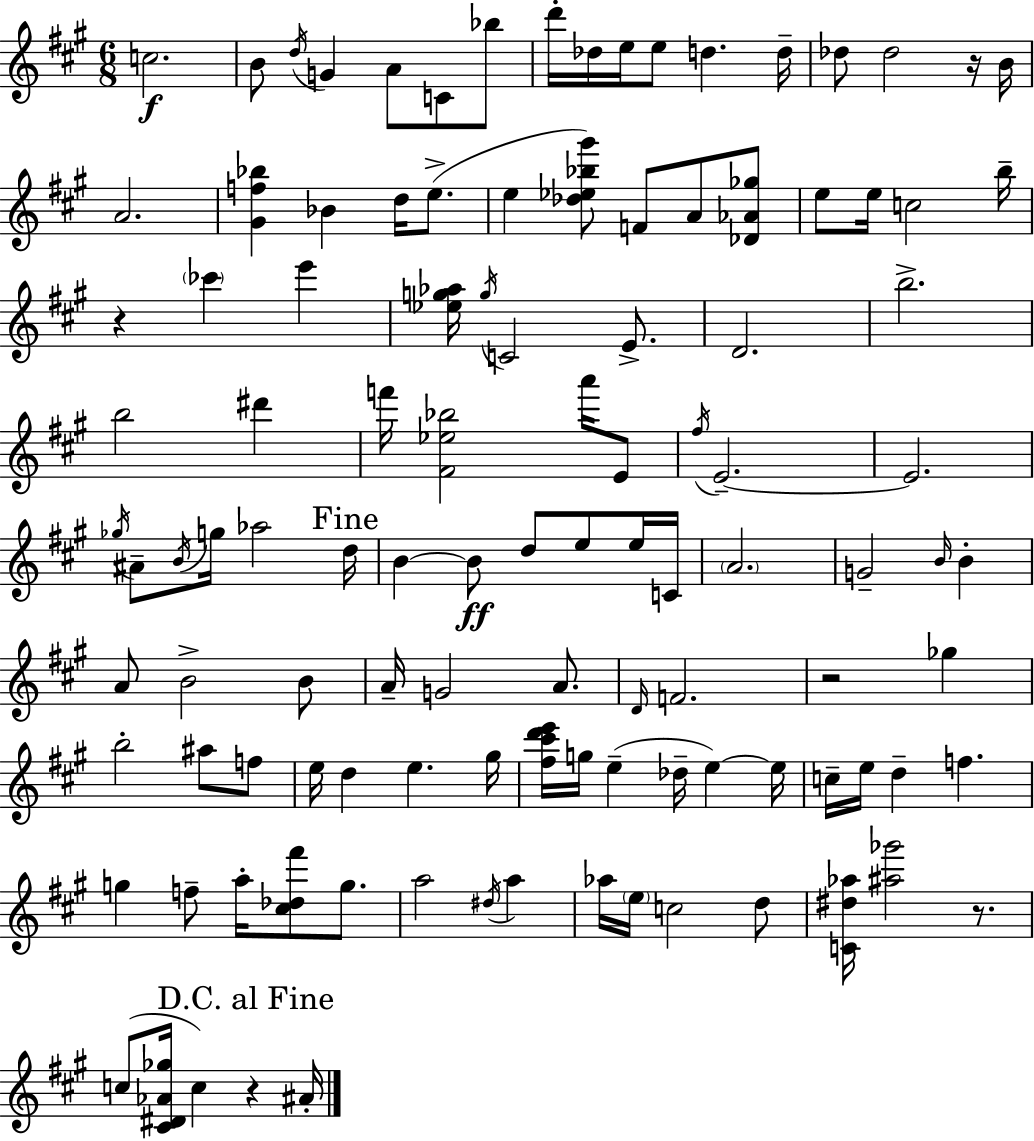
{
  \clef treble
  \numericTimeSignature
  \time 6/8
  \key a \major
  c''2.\f | b'8 \acciaccatura { d''16 } g'4 a'8 c'8 bes''8 | d'''16-. des''16 e''16 e''8 d''4. d''16-- | des''8 des''2 r16 b'16 | \break a'2. | <gis' f'' bes''>4 bes'4 d''16 e''8.->( | e''4 <des'' ees'' bes'' gis'''>8) f'8 a'8 <des' aes' ges''>8 | e''8 e''16 c''2 b''16-- | \break r4 \parenthesize ces'''4 e'''4 | <ees'' g'' aes''>16 \acciaccatura { g''16 } c'2 e'8.-> | d'2. | b''2.-> | \break b''2 dis'''4 | f'''16 <fis' ees'' bes''>2 a'''16 e'8 | \acciaccatura { fis''16 } e'2.--~ | e'2. | \break \acciaccatura { ges''16 } ais'8-- \acciaccatura { b'16 } g''16 aes''2 d''16 | \once \override Score.RehearsalMark.break-visibility = #begin-of-line-invisible \once \override Score.RehearsalMark.self-alignment-X = #RIGHT \mark "Fine" b'4~ b'8\ff d''8 e''8 e''16 c'16 | \parenthesize a'2. | g'2-- \grace { b'16 } b'4-. | \break a'8 b'2-> b'8 | a'16-- g'2 a'8. | \grace { d'16 } f'2. | r2 ges''4 | \break b''2-. ais''8 f''8 | e''16 d''4 e''4. gis''16 | <fis'' cis''' d''' e'''>16 g''16 e''4--( des''16-- e''4~) e''16 | c''16-- e''16 d''4-- f''4. | \break g''4 f''8-- a''16-. <cis'' des'' fis'''>8 g''8. | a''2 \acciaccatura { dis''16 } a''4 | aes''16 \parenthesize e''16 c''2 d''8 | <c' dis'' aes''>16 <ais'' ges'''>2 r8. | \break c''8( <cis' dis' aes' ges''>16 c''4) r4 ais'16-. | \once \override Score.RehearsalMark.break-visibility = #begin-of-line-invisible \once \override Score.RehearsalMark.self-alignment-X = #RIGHT \mark "D.C. al Fine" \bar "|."
}